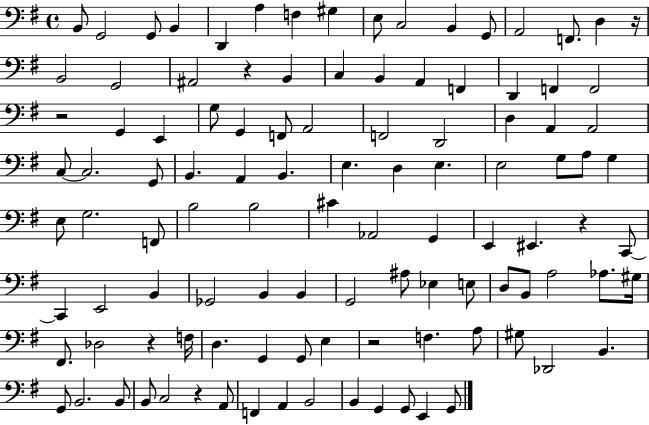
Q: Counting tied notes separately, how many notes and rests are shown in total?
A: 109